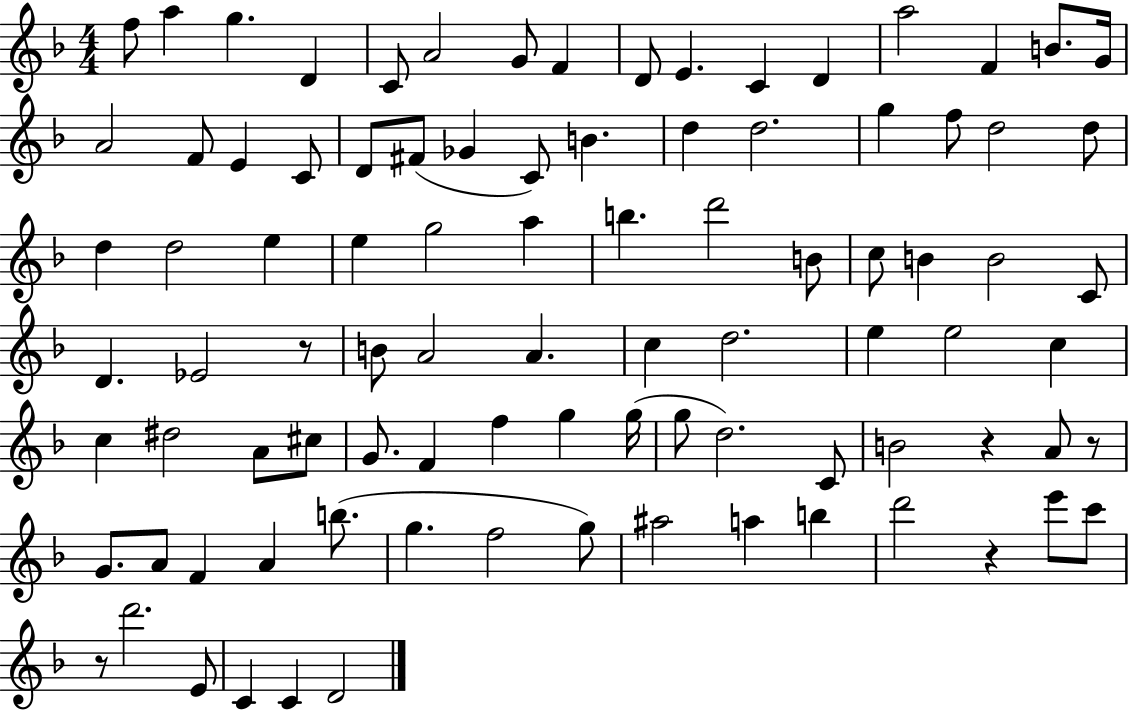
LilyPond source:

{
  \clef treble
  \numericTimeSignature
  \time 4/4
  \key f \major
  f''8 a''4 g''4. d'4 | c'8 a'2 g'8 f'4 | d'8 e'4. c'4 d'4 | a''2 f'4 b'8. g'16 | \break a'2 f'8 e'4 c'8 | d'8 fis'8( ges'4 c'8) b'4. | d''4 d''2. | g''4 f''8 d''2 d''8 | \break d''4 d''2 e''4 | e''4 g''2 a''4 | b''4. d'''2 b'8 | c''8 b'4 b'2 c'8 | \break d'4. ees'2 r8 | b'8 a'2 a'4. | c''4 d''2. | e''4 e''2 c''4 | \break c''4 dis''2 a'8 cis''8 | g'8. f'4 f''4 g''4 g''16( | g''8 d''2.) c'8 | b'2 r4 a'8 r8 | \break g'8. a'8 f'4 a'4 b''8.( | g''4. f''2 g''8) | ais''2 a''4 b''4 | d'''2 r4 e'''8 c'''8 | \break r8 d'''2. e'8 | c'4 c'4 d'2 | \bar "|."
}